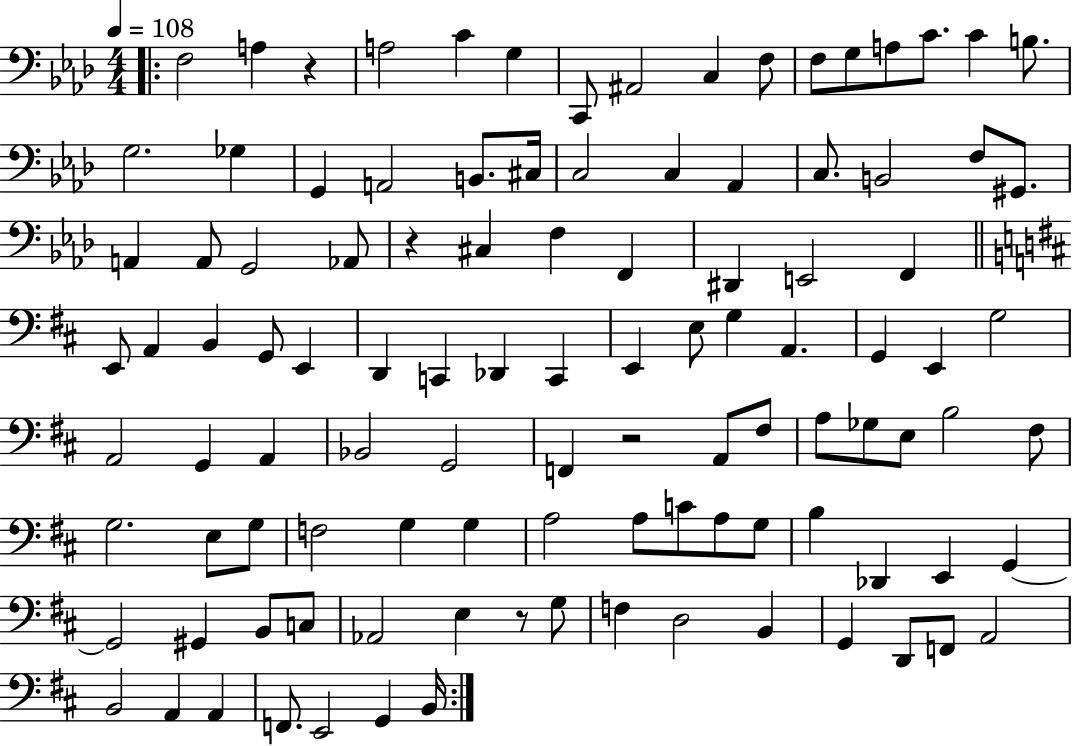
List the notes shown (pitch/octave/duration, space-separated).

F3/h A3/q R/q A3/h C4/q G3/q C2/e A#2/h C3/q F3/e F3/e G3/e A3/e C4/e. C4/q B3/e. G3/h. Gb3/q G2/q A2/h B2/e. C#3/s C3/h C3/q Ab2/q C3/e. B2/h F3/e G#2/e. A2/q A2/e G2/h Ab2/e R/q C#3/q F3/q F2/q D#2/q E2/h F2/q E2/e A2/q B2/q G2/e E2/q D2/q C2/q Db2/q C2/q E2/q E3/e G3/q A2/q. G2/q E2/q G3/h A2/h G2/q A2/q Bb2/h G2/h F2/q R/h A2/e F#3/e A3/e Gb3/e E3/e B3/h F#3/e G3/h. E3/e G3/e F3/h G3/q G3/q A3/h A3/e C4/e A3/e G3/e B3/q Db2/q E2/q G2/q G2/h G#2/q B2/e C3/e Ab2/h E3/q R/e G3/e F3/q D3/h B2/q G2/q D2/e F2/e A2/h B2/h A2/q A2/q F2/e. E2/h G2/q B2/s